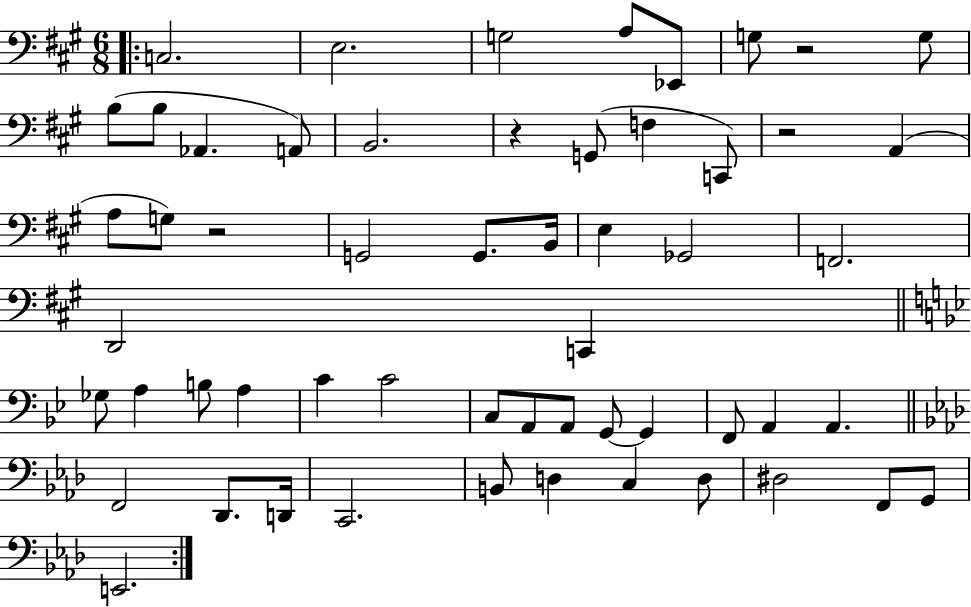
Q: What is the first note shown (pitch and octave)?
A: C3